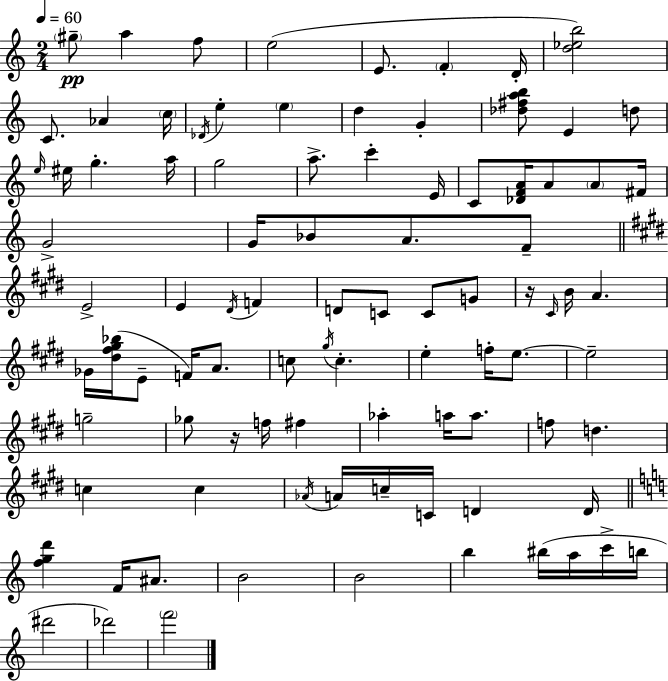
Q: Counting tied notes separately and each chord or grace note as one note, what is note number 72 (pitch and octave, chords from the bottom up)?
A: Ab4